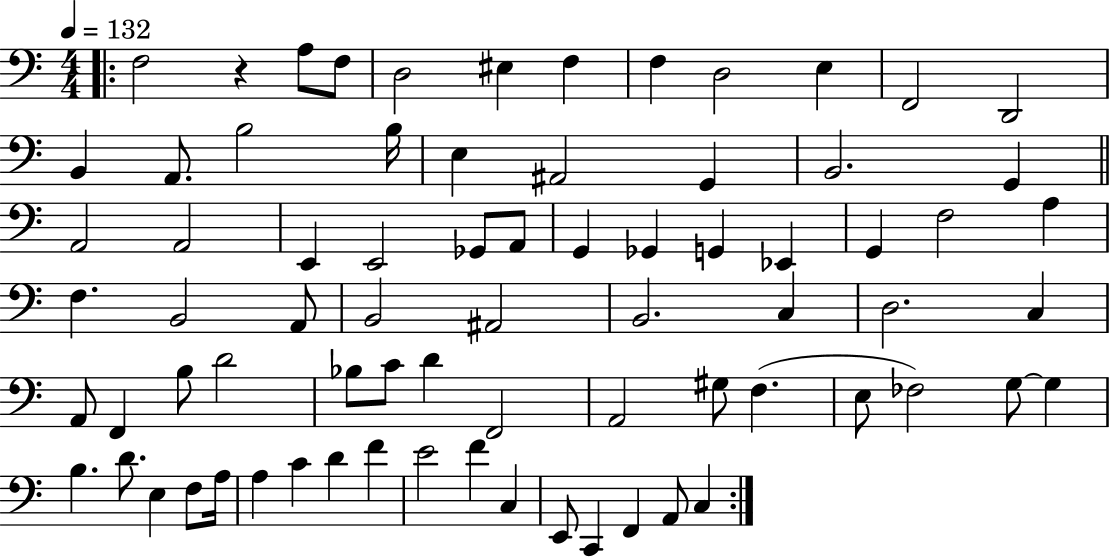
{
  \clef bass
  \numericTimeSignature
  \time 4/4
  \key c \major
  \tempo 4 = 132
  \repeat volta 2 { \bar ".|:" f2 r4 a8 f8 | d2 eis4 f4 | f4 d2 e4 | f,2 d,2 | \break b,4 a,8. b2 b16 | e4 ais,2 g,4 | b,2. g,4 | \bar "||" \break \key c \major a,2 a,2 | e,4 e,2 ges,8 a,8 | g,4 ges,4 g,4 ees,4 | g,4 f2 a4 | \break f4. b,2 a,8 | b,2 ais,2 | b,2. c4 | d2. c4 | \break a,8 f,4 b8 d'2 | bes8 c'8 d'4 f,2 | a,2 gis8 f4.( | e8 fes2) g8~ g4 | \break b4. d'8. e4 f8 a16 | a4 c'4 d'4 f'4 | e'2 f'4 c4 | e,8 c,4 f,4 a,8 c4 | \break }
}